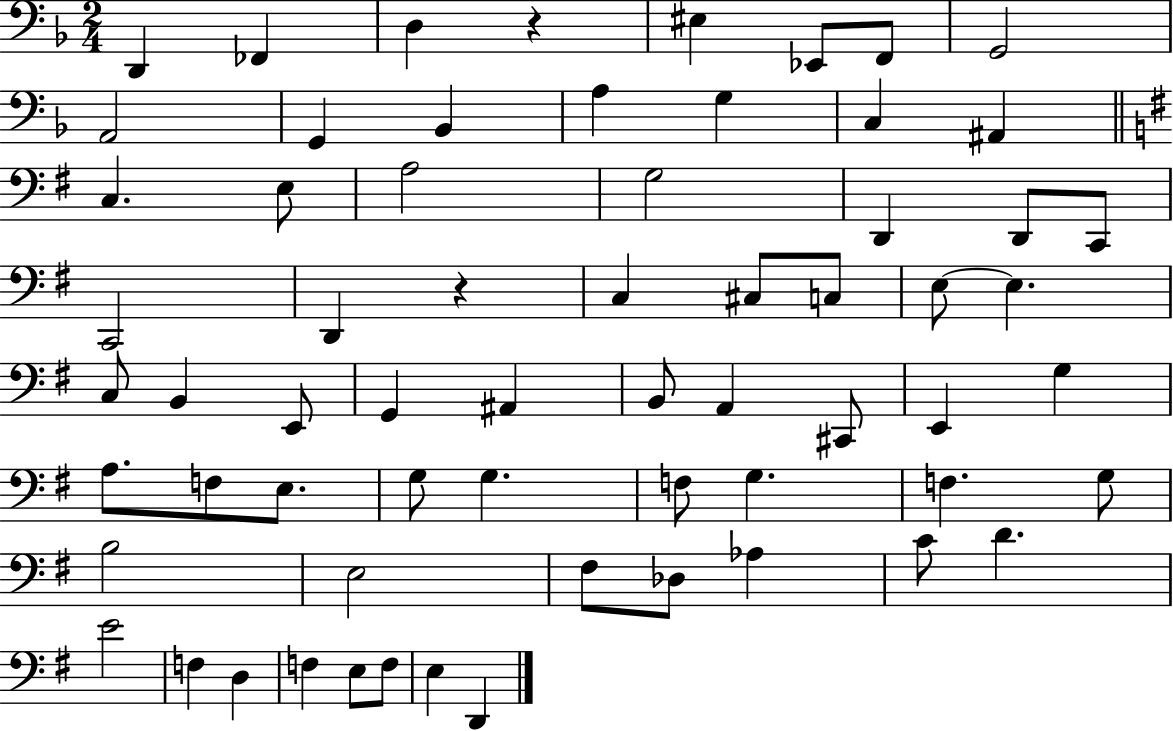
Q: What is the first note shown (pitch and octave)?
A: D2